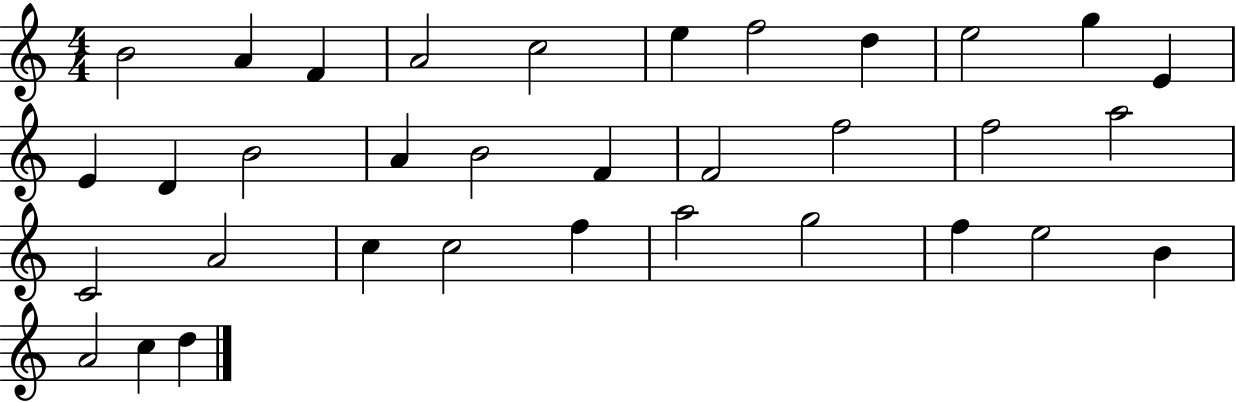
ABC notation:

X:1
T:
M:4/4
L:1/8
K:C
B4 A2 F2 | A4 c4 | e2 f4 d2 | e4 g2 E2 |
E2 D2 B4 | A2 B4 F2 | F4 f4 | f4 a4 |
C4 A4 | c2 c4 f2 | a4 g4 | f2 e4 B2 |
A4 c2 d2 |]